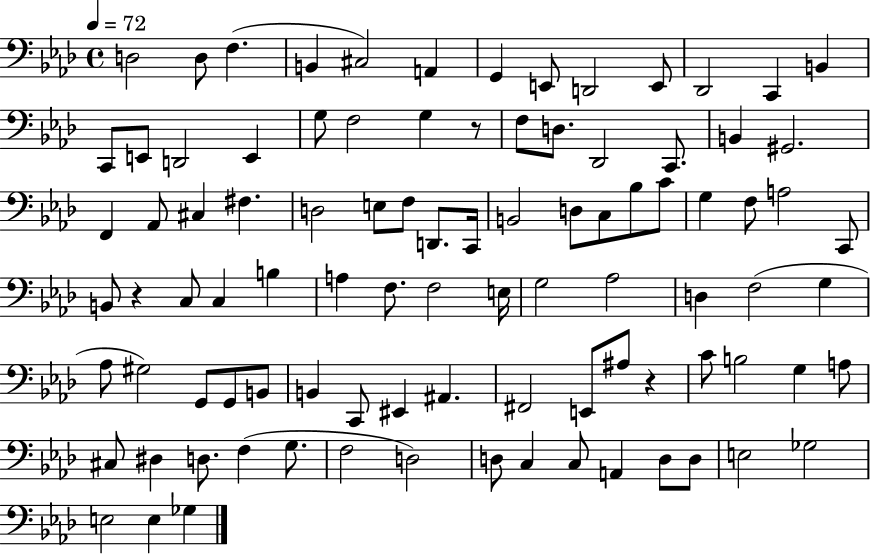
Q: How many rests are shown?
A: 3